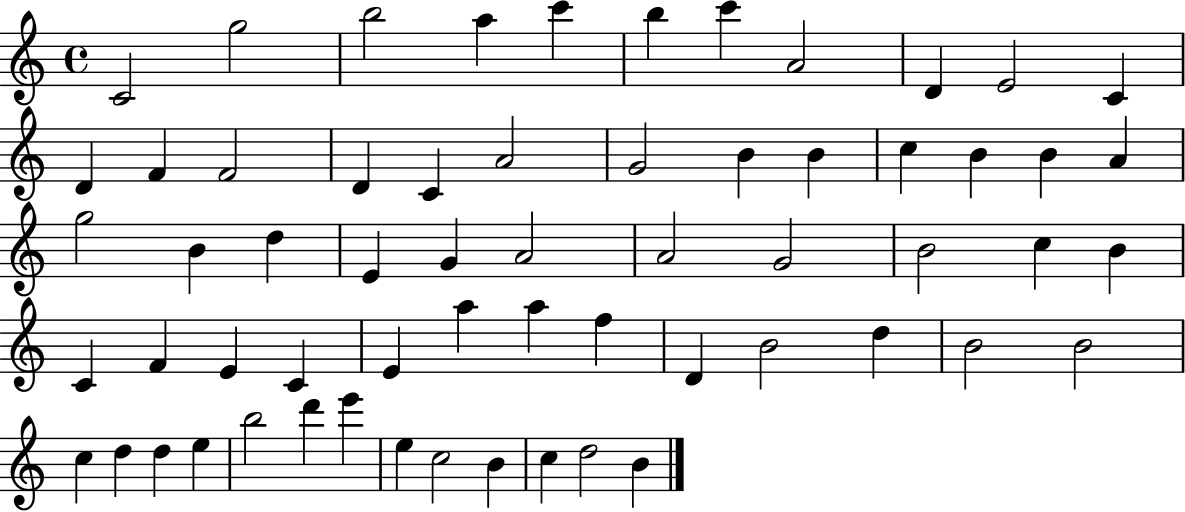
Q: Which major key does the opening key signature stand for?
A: C major